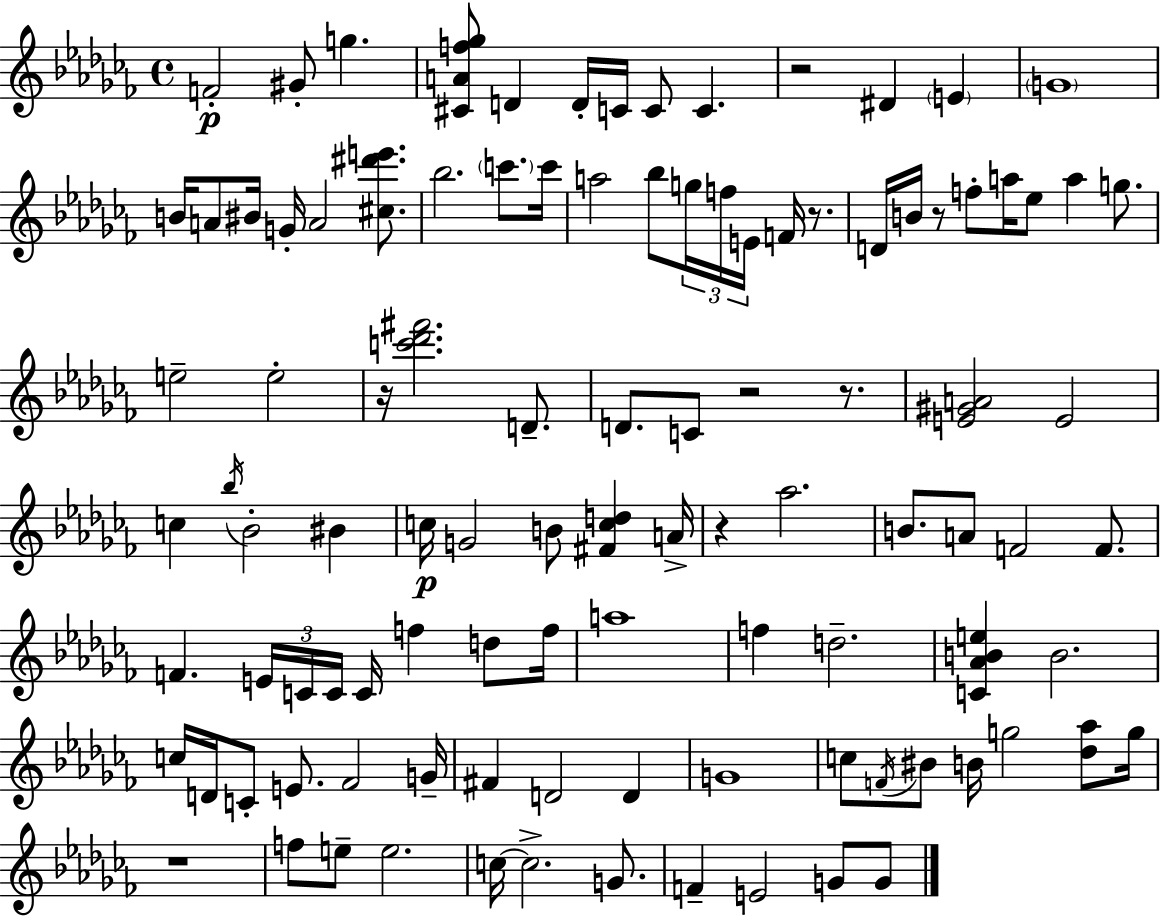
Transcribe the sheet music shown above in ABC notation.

X:1
T:
M:C
L:1/8
K:Abm
!p!.=F4 .^G =g3 | [^C=A=fg] =D2 .=D/2 =C/2 =C =C3 | z4 ^D2 =E2 | =G8 |
=B/2 =A ^B/2 .=G/2 =A4 [^c^d'=e']3/2 | b6 =c'3/2 =c'/2 | =a4 b (3=g/2 =f/2 =E/2 =F/2 z3/2 | =D/2 =B/2 z .=f =a/2 e =a2 =g3/2 |
!tenuto!=e4 .=e4 | z/2 [=c'd'^f']6 !tenuto!=D3/2 | =D3/2 =C z4 z3/2 | [=E^G=A]4 =E4 |
=c2 {/b/2} .B4 ^B2 | !p!=c/2 =G4 =B [^F=c=d]2 !accent!=A/2 | z2 a6 | =B3/2 =A =F4 =F3/2 |
=F3 (3=E/2 =C/2 =C/2 =C/2 =f2 =d =f/2 | =a8 | =f2 !tenuto!=d6 | [=CA=B=e]2 =B6 |
=c/2 =D/2 .=C =E3/2 F4 !tenuto!=G/2 | ^F2 =D4 =D2 | =G8 | =c {/=F/2} ^B =B/2 =g4 [da] =g/2 |
z8 | =f !tenuto!=e =e6 | =c/2- !accent!=c6 =G3/2 | !tenuto!=F2 =E4 =G =G |]